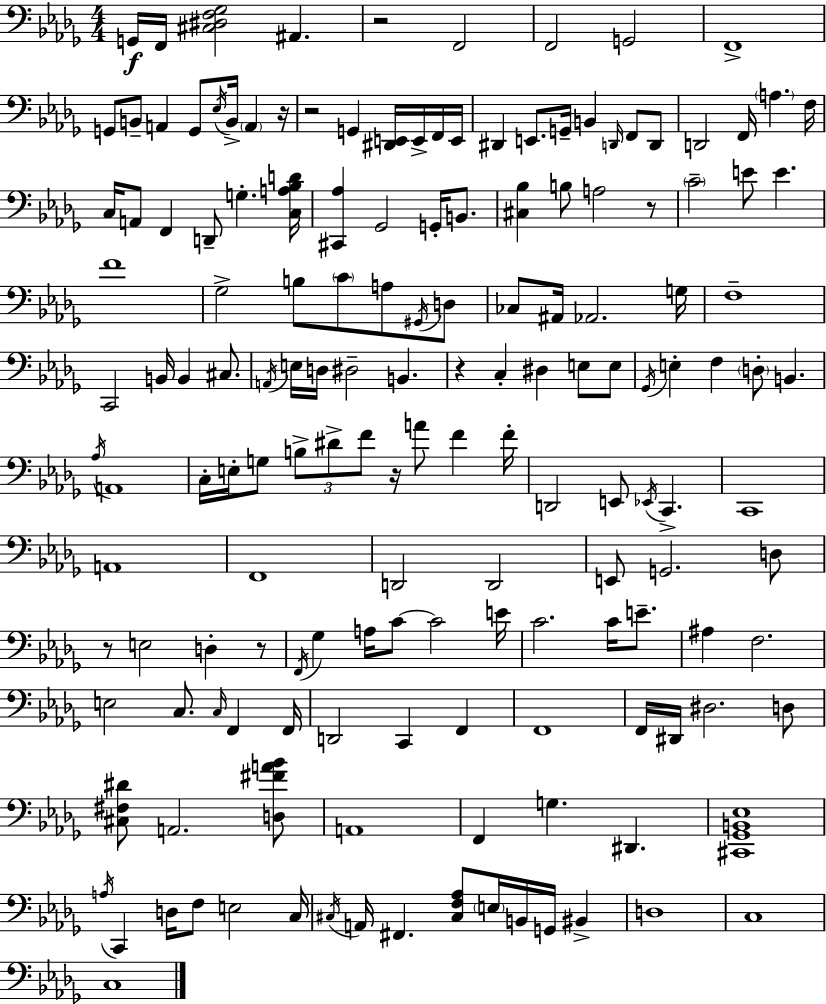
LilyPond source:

{
  \clef bass
  \numericTimeSignature
  \time 4/4
  \key bes \minor
  g,16\f f,16 <cis dis f ges>2 ais,4. | r2 f,2 | f,2 g,2 | f,1-> | \break g,8 b,8-- a,4 g,8 \acciaccatura { ees16 } b,16-> \parenthesize a,4 r16 | r2 g,4 <dis, e,>16 e,16-> f,16 e,16 | dis,4 e,8. g,16-- b,4 \grace { d,16 } f,8 d,8 | d,2 f,16 \parenthesize a4. f16 | \break c16 a,8 f,4 d,8-- g4.-. <c a bes d'>16 | <cis, aes>4 ges,2 g,16-. b,8. | <cis bes>4 b8 a2 r8 | \parenthesize c'2-- e'8 e'4. | \break f'1 | ges2-> b8 \parenthesize c'8 a8 \acciaccatura { gis,16 } d8 | ces8 ais,16 aes,2. g16 | f1-- | \break c,2 b,16 b,4 cis8. | \acciaccatura { a,16 } e16 d16 dis2-- b,4. | r4 c4-. dis4 e8 e8 | \acciaccatura { ges,16 } e4-. f4 \parenthesize d8-. b,4. | \break \acciaccatura { aes16 } a,1 | c16-. e16-. g8 \tuplet 3/2 { b8-> dis'8-> f'8 } r16 a'8 f'4 f'16-. | d,2 e,8 \acciaccatura { ees,16 } c,4.-> | c,1 | \break a,1 | f,1 | d,2 d,2 | e,8 g,2. d8 | \break r8 e2 d4-. r8 | \acciaccatura { f,16 } ges4 a16 c'8~ c'2 e'16 | c'2. c'16 e'8.-- | ais4 f2. | \break e2 c8. \grace { c16 } f,4 f,16 | d,2 c,4 f,4 | f,1 | f,16 dis,16 dis2. d8 | \break <cis fis dis'>8 a,2. <d fis' a' bes'>8 | a,1 | f,4 g4. dis,4. | <cis, ges, b, ees>1 | \break \acciaccatura { a16 } c,4 d16 f8 e2 c16 | \acciaccatura { cis16 } a,16 fis,4. <cis f aes>8 \parenthesize e16 b,16 g,16 bis,4-> | d1 | c1 | \break c1 | \bar "|."
}